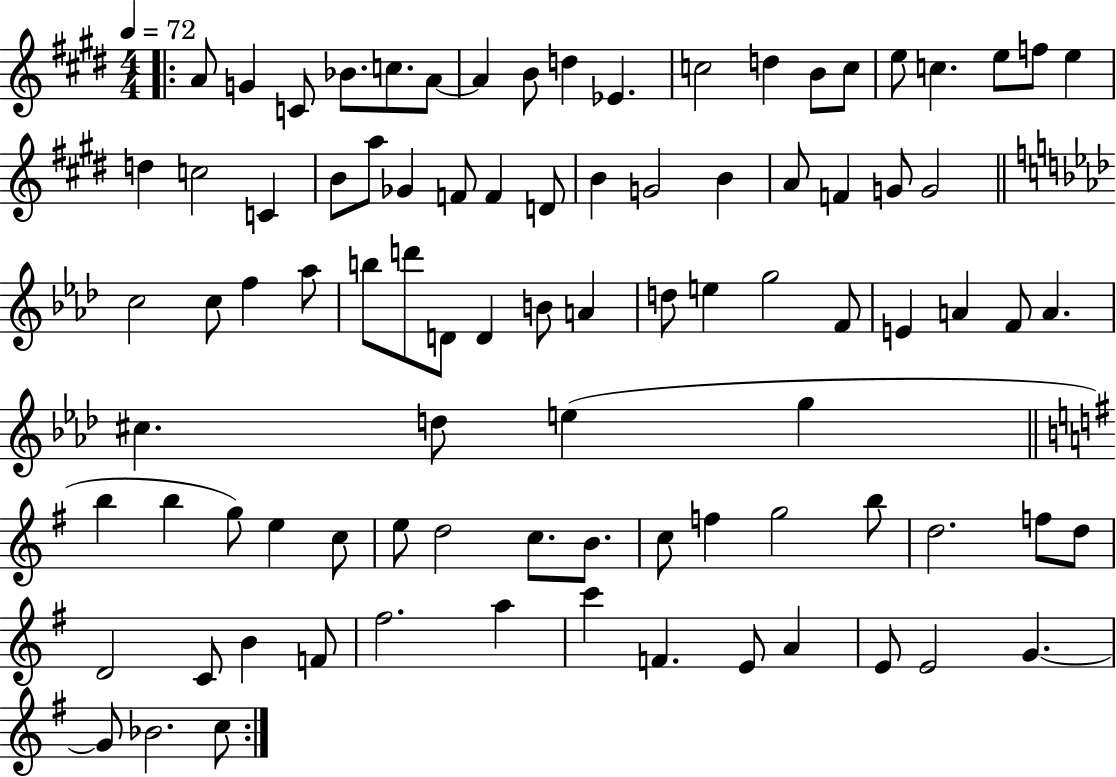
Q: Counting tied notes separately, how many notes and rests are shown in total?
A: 89